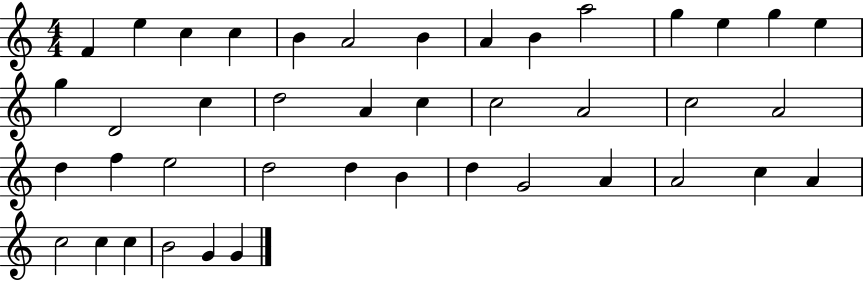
{
  \clef treble
  \numericTimeSignature
  \time 4/4
  \key c \major
  f'4 e''4 c''4 c''4 | b'4 a'2 b'4 | a'4 b'4 a''2 | g''4 e''4 g''4 e''4 | \break g''4 d'2 c''4 | d''2 a'4 c''4 | c''2 a'2 | c''2 a'2 | \break d''4 f''4 e''2 | d''2 d''4 b'4 | d''4 g'2 a'4 | a'2 c''4 a'4 | \break c''2 c''4 c''4 | b'2 g'4 g'4 | \bar "|."
}